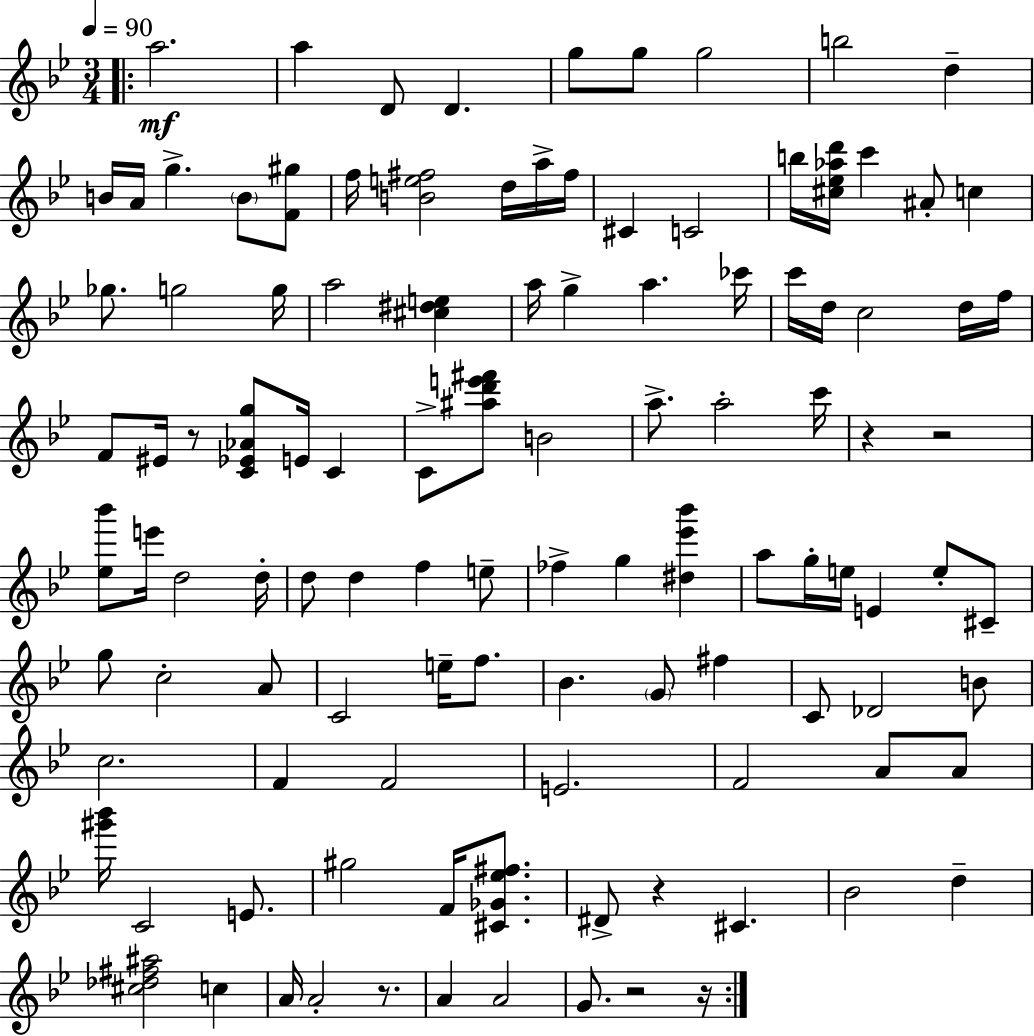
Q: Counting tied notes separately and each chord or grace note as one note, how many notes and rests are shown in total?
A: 111